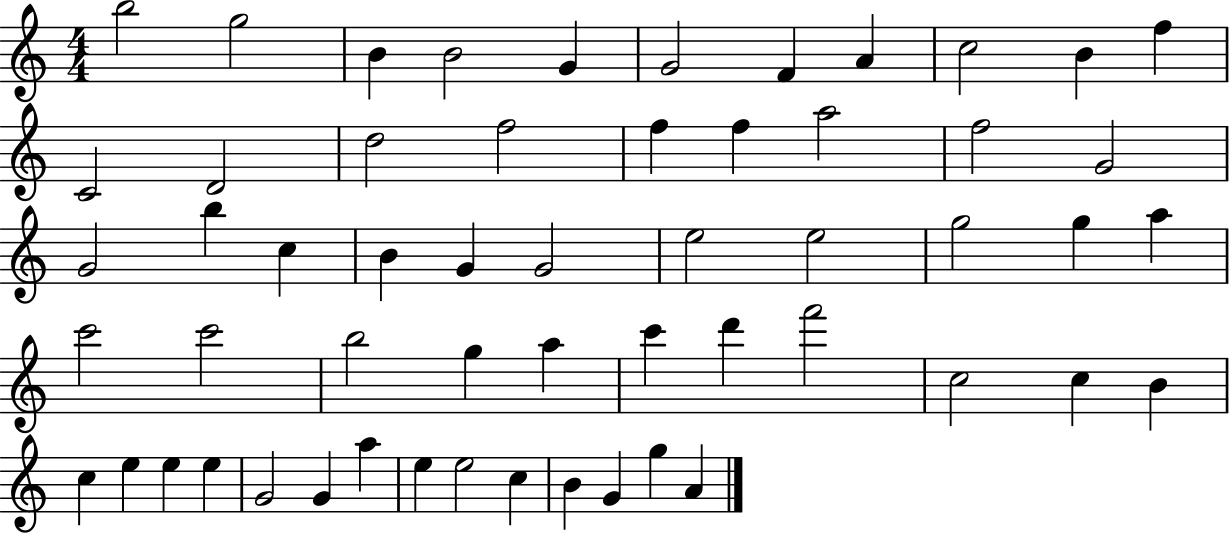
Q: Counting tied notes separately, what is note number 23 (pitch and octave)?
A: C5